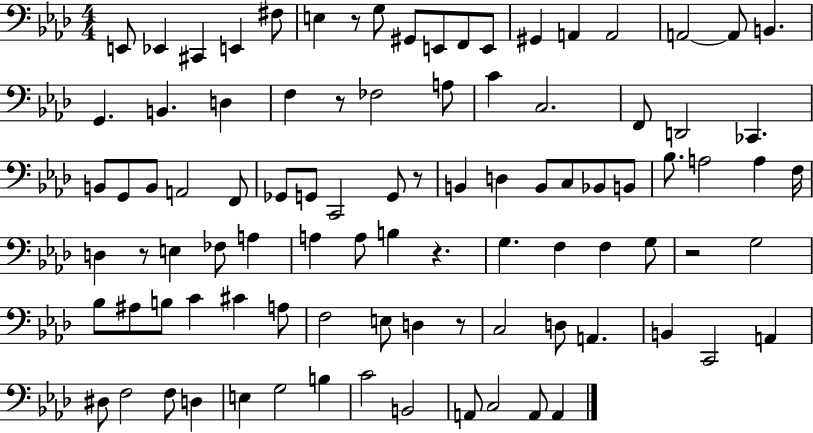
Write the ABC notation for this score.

X:1
T:
M:4/4
L:1/8
K:Ab clef=bass
=E,, _E,,2 ^C,,2 =E,,2 ^F, | =E,2 z G, ^G,, =E,, F,, =E,, | ^G,,2 =A,,2 =A,,4 | =A,,4- =A,, =B,,3 |
G,,3 =B,,3 =D,2 | F,2 z _F,4 =A, | C2 C,6 | F,, =D,,4 _C,,3 |
=B,, G,, =B,, =A,,4 F,, | _G,, =G,, C,,4 =G,, z | =B,,2 =D,2 =B,, C, _B,, =B,, | B,3/2 =A,4 =A,2 F,/2 |
=D,2 z =E,2 _F, =A,2 | =A,2 =A, =B,2 z3 | G,3 F,2 F,2 G, | z4 G,4 |
B, ^A, =B, C2 ^C2 =A, | F,4 =E, =D,2 z | C,4 =D, =A,,3 | =B,,2 C,,4 =A,,2 |
^D, F,4 F, =D,2 | =E,2 G,4 =B,2 | C4 =B,,4 | =A,, C,4 =A,, =A,,2 |]